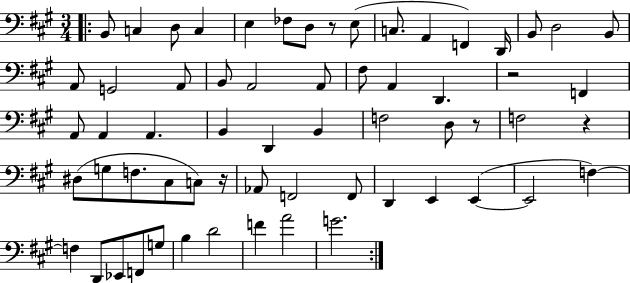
B2/e C3/q D3/e C3/q E3/q Fb3/e D3/e R/e E3/e C3/e. A2/q F2/q D2/s B2/e D3/h B2/e A2/e G2/h A2/e B2/e A2/h A2/e F#3/e A2/q D2/q. R/h F2/q A2/e A2/q A2/q. B2/q D2/q B2/q F3/h D3/e R/e F3/h R/q D#3/e G3/e F3/e. C#3/e C3/e R/s Ab2/e F2/h F2/e D2/q E2/q E2/q E2/h F3/q F3/q D2/e Eb2/e F2/e G3/e B3/q D4/h F4/q A4/h G4/h.